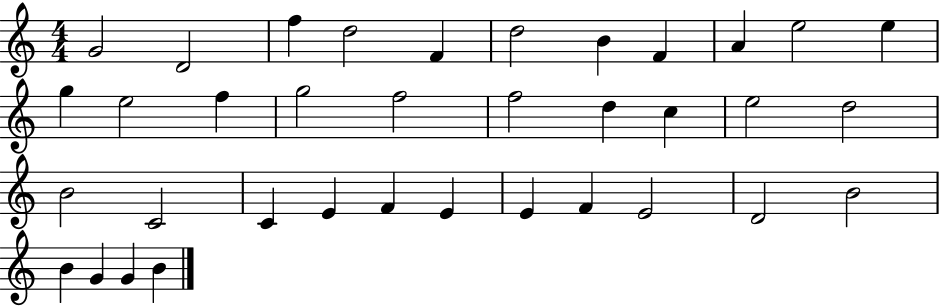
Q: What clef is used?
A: treble